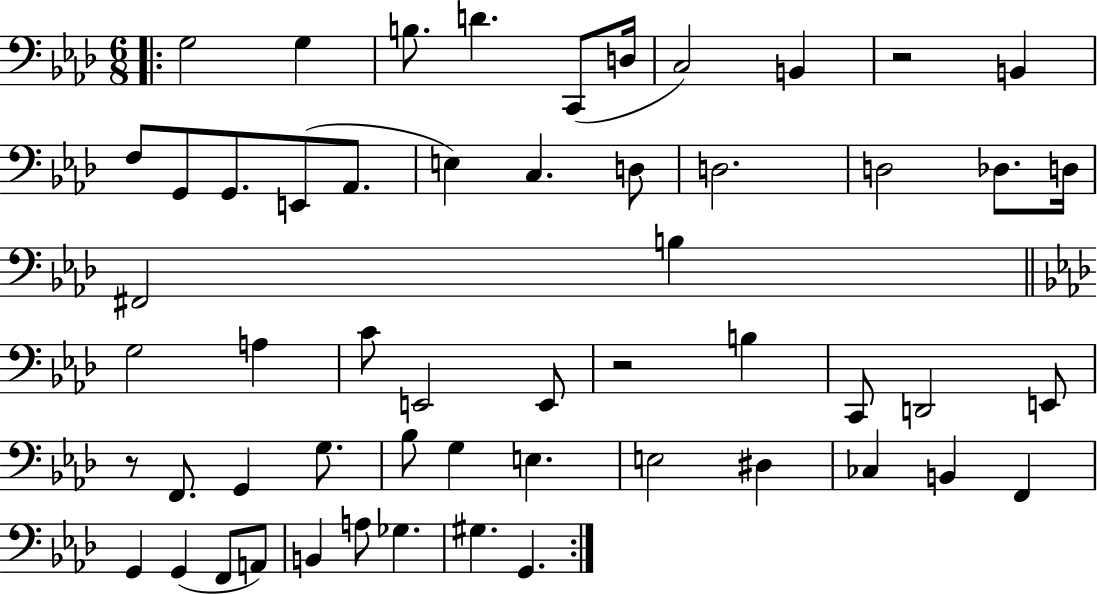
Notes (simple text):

G3/h G3/q B3/e. D4/q. C2/e D3/s C3/h B2/q R/h B2/q F3/e G2/e G2/e. E2/e Ab2/e. E3/q C3/q. D3/e D3/h. D3/h Db3/e. D3/s F#2/h B3/q G3/h A3/q C4/e E2/h E2/e R/h B3/q C2/e D2/h E2/e R/e F2/e. G2/q G3/e. Bb3/e G3/q E3/q. E3/h D#3/q Cb3/q B2/q F2/q G2/q G2/q F2/e A2/e B2/q A3/e Gb3/q. G#3/q. G2/q.